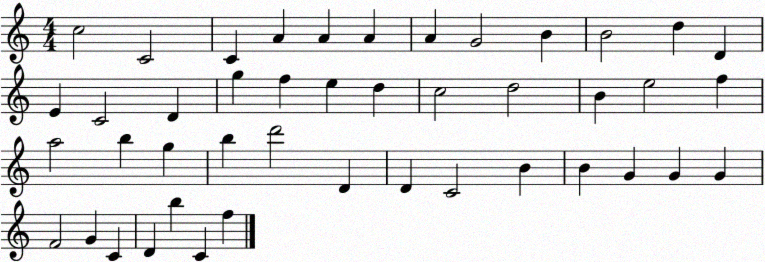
X:1
T:
M:4/4
L:1/8
K:C
c4 C4 | C2 A2 A2 A2 | A2 G4 B2 | B4 d2 D2 |
E2 C4 D2 | g2 f2 e2 d2 | c4 d4 | B2 e4 f2 |
a4 b2 g2 | b2 d'4 D2 | D2 C4 B2 | B2 G2 G2 G2 |
F4 G2 C2 | D2 b2 C2 f2 |]